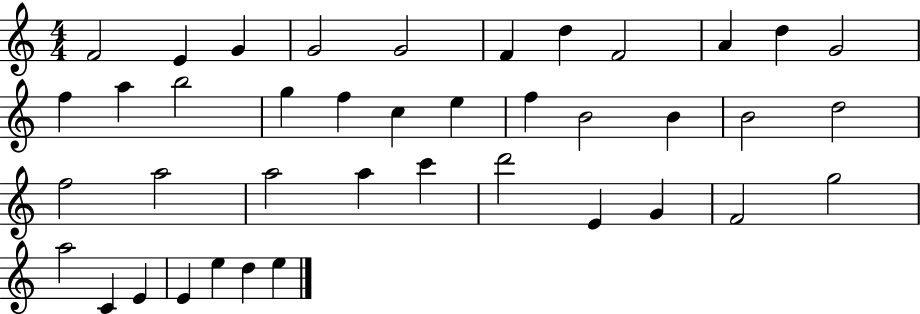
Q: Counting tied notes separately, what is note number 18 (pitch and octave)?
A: E5